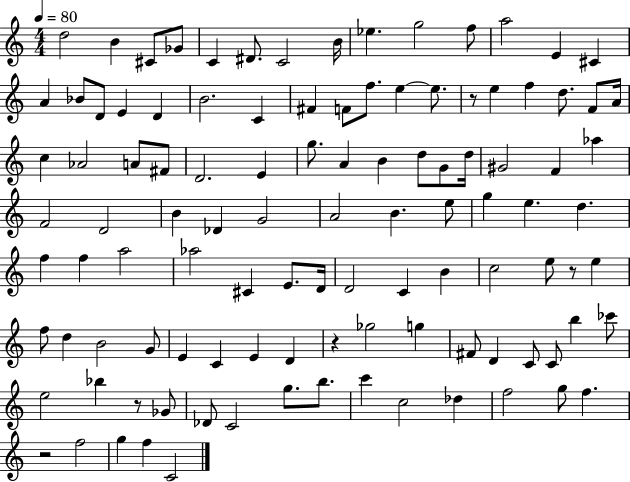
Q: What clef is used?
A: treble